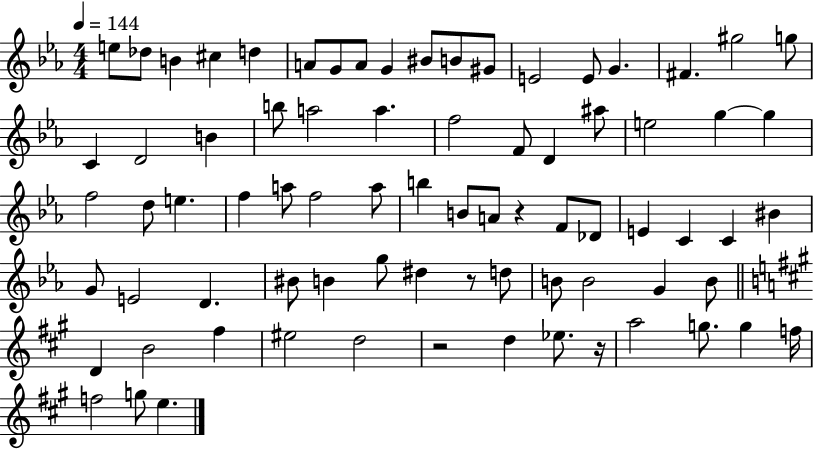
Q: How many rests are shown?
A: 4